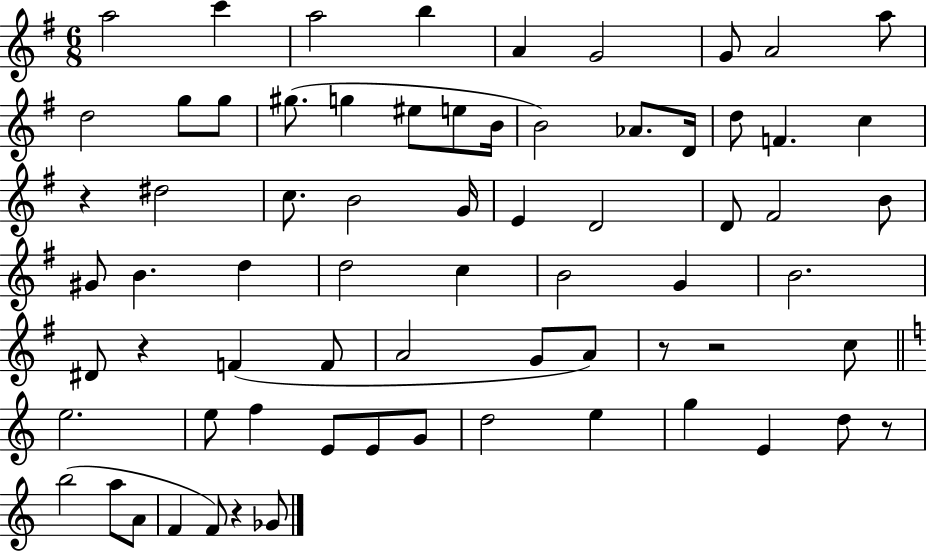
{
  \clef treble
  \numericTimeSignature
  \time 6/8
  \key g \major
  a''2 c'''4 | a''2 b''4 | a'4 g'2 | g'8 a'2 a''8 | \break d''2 g''8 g''8 | gis''8.( g''4 eis''8 e''8 b'16 | b'2) aes'8. d'16 | d''8 f'4. c''4 | \break r4 dis''2 | c''8. b'2 g'16 | e'4 d'2 | d'8 fis'2 b'8 | \break gis'8 b'4. d''4 | d''2 c''4 | b'2 g'4 | b'2. | \break dis'8 r4 f'4( f'8 | a'2 g'8 a'8) | r8 r2 c''8 | \bar "||" \break \key a \minor e''2. | e''8 f''4 e'8 e'8 g'8 | d''2 e''4 | g''4 e'4 d''8 r8 | \break b''2( a''8 a'8 | f'4 f'8) r4 ges'8 | \bar "|."
}